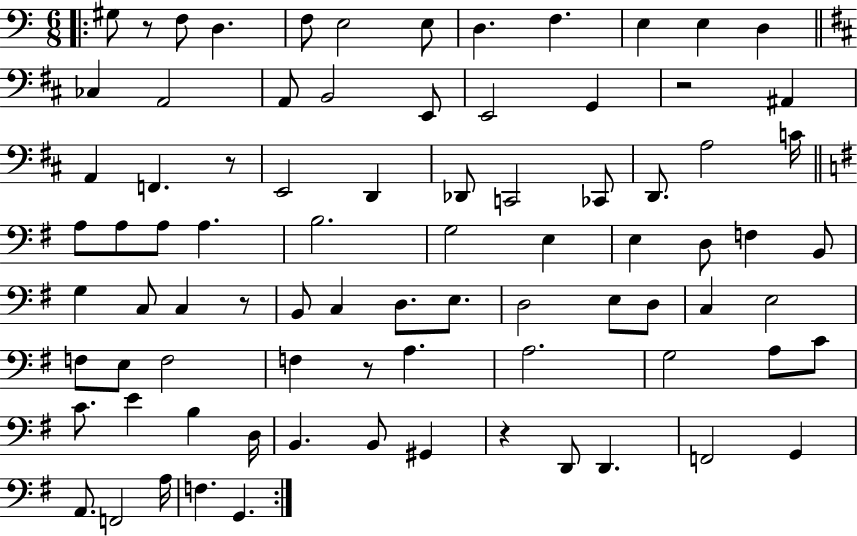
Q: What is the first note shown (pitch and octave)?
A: G#3